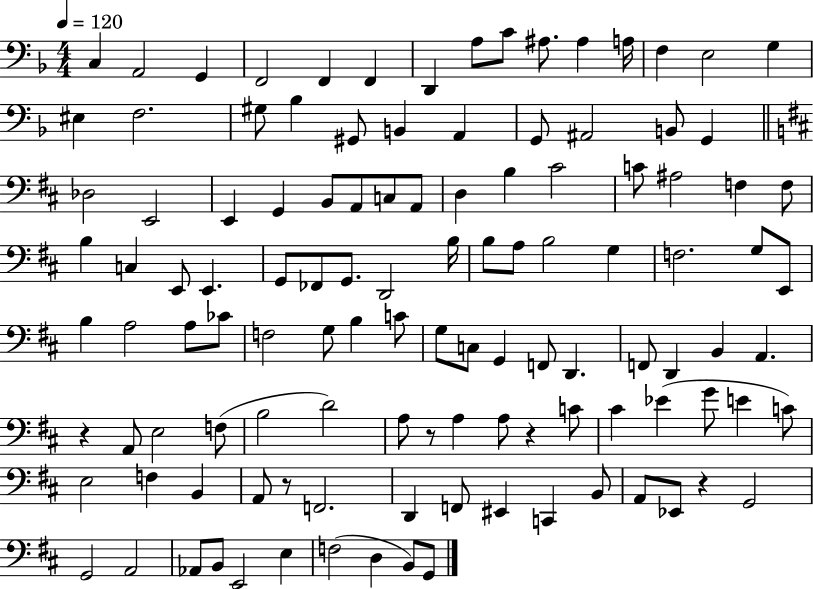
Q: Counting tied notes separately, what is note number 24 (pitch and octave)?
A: A#2